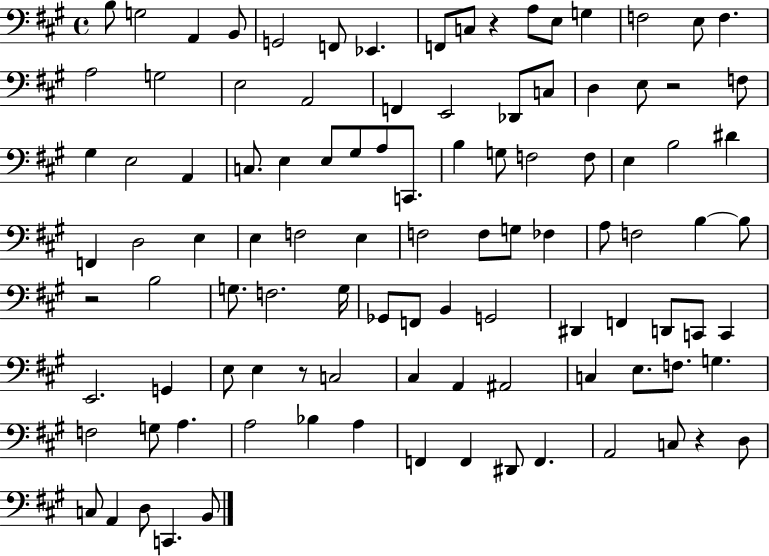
B3/e G3/h A2/q B2/e G2/h F2/e Eb2/q. F2/e C3/e R/q A3/e E3/e G3/q F3/h E3/e F3/q. A3/h G3/h E3/h A2/h F2/q E2/h Db2/e C3/e D3/q E3/e R/h F3/e G#3/q E3/h A2/q C3/e. E3/q E3/e G#3/e A3/e C2/e. B3/q G3/e F3/h F3/e E3/q B3/h D#4/q F2/q D3/h E3/q E3/q F3/h E3/q F3/h F3/e G3/e Fb3/q A3/e F3/h B3/q B3/e R/h B3/h G3/e. F3/h. G3/s Gb2/e F2/e B2/q G2/h D#2/q F2/q D2/e C2/e C2/q E2/h. G2/q E3/e E3/q R/e C3/h C#3/q A2/q A#2/h C3/q E3/e. F3/e. G3/q. F3/h G3/e A3/q. A3/h Bb3/q A3/q F2/q F2/q D#2/e F2/q. A2/h C3/e R/q D3/e C3/e A2/q D3/e C2/q. B2/e